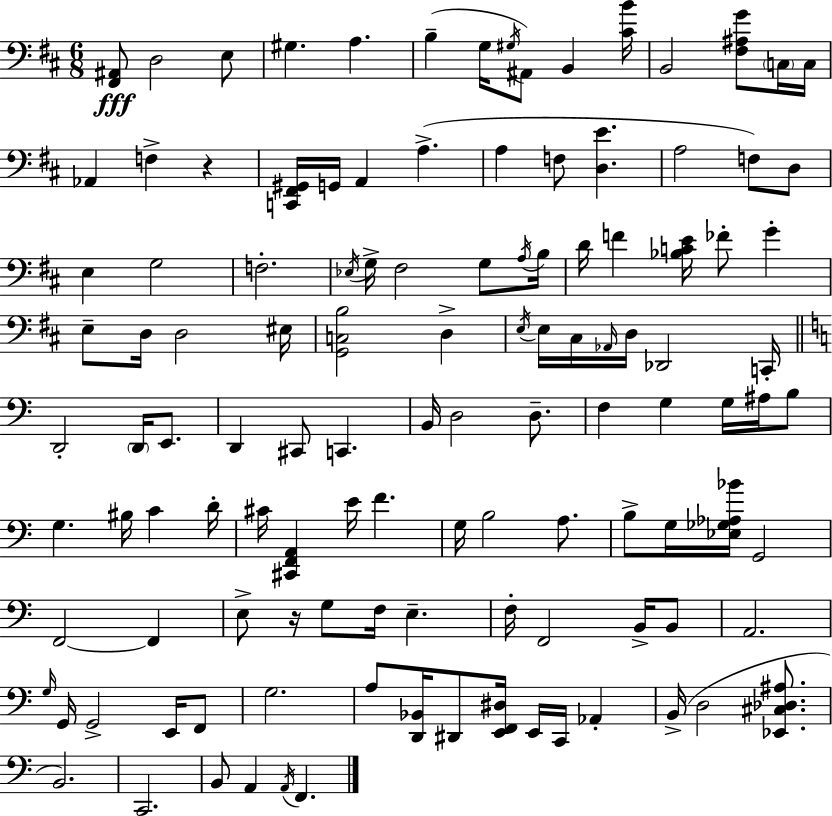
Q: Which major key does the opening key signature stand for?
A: D major